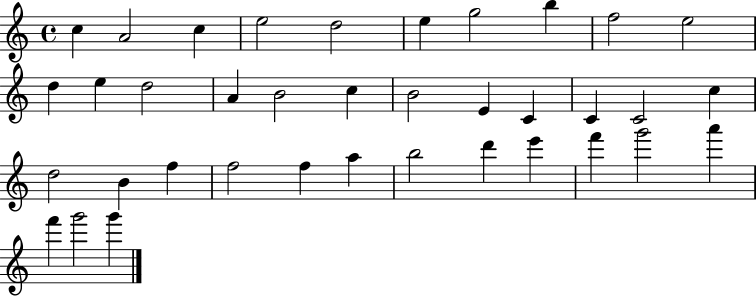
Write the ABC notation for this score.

X:1
T:
M:C
L:1/8
K:C
c2 A4 c2 | e4 d4 | e2 g4 b2 | f4 e4 |
d2 e2 d4 | A2 B4 c2 | B4 E2 C2 | C2 C4 c2 |
d4 B2 f2 | f4 f2 a2 | b4 d'2 e'2 | f'2 g'4 a'2 |
f'2 g'4 g'2 |]